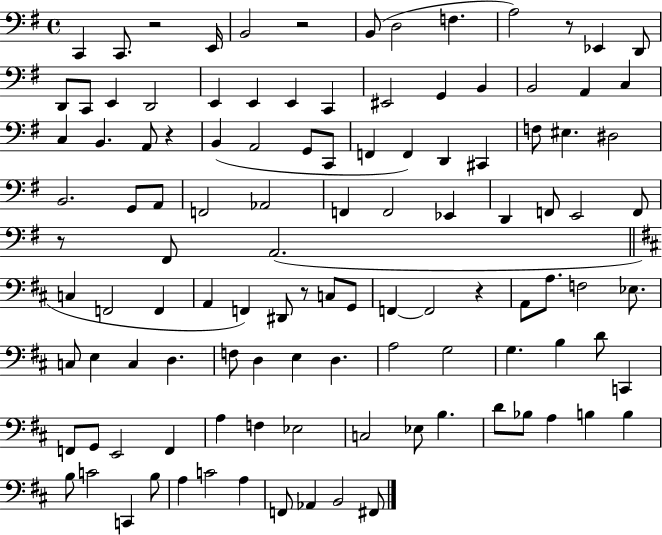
{
  \clef bass
  \time 4/4
  \defaultTimeSignature
  \key g \major
  c,4 c,8. r2 e,16 | b,2 r2 | b,8( d2 f4. | a2) r8 ees,4 d,8 | \break d,8 c,8 e,4 d,2 | e,4 e,4 e,4 c,4 | eis,2 g,4 b,4 | b,2 a,4 c4 | \break c4 b,4. a,8 r4 | b,4( a,2 g,8 c,8 | f,4 f,4) d,4 cis,4 | f8 eis4. dis2 | \break b,2. g,8 a,8 | f,2 aes,2 | f,4 f,2 ees,4 | d,4 f,8 e,2 f,8 | \break r8 fis,8 a,2.( | \bar "||" \break \key d \major c4 f,2 f,4 | a,4 f,4) dis,8 r8 c8 g,8 | f,4~ f,2 r4 | a,8 a8. f2 ees8. | \break c8 e4 c4 d4. | f8 d4 e4 d4. | a2 g2 | g4. b4 d'8 c,4 | \break f,8 g,8 e,2 f,4 | a4 f4 ees2 | c2 ees8 b4. | d'8 bes8 a4 b4 b4 | \break b8 c'2 c,4 b8 | a4 c'2 a4 | f,8 aes,4 b,2 fis,8 | \bar "|."
}